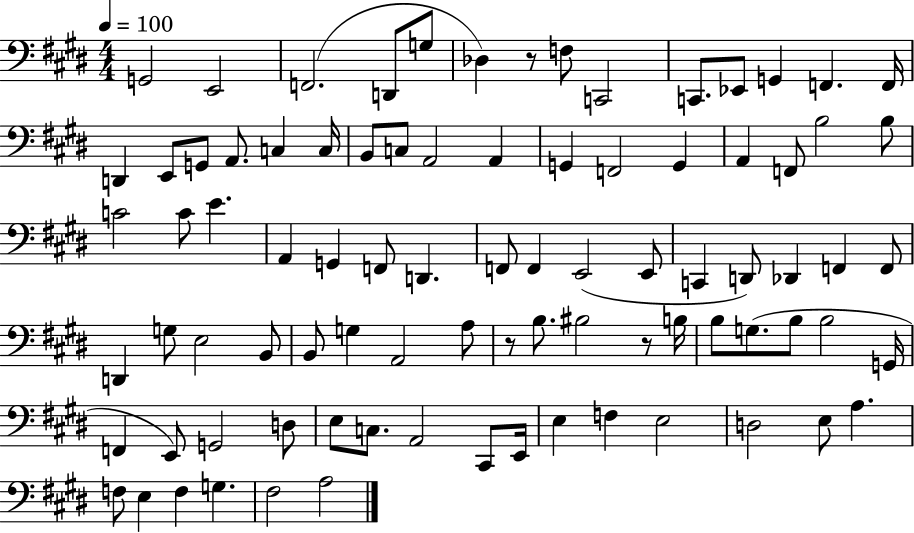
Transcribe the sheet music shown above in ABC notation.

X:1
T:
M:4/4
L:1/8
Q:1/4=100
K:E clef=bass
=G,,4 E,,4 | (=F,,6 =D,, =G, | _D,2) z =F, =C,,4 | =C,,3/2 _E,, =G,,2 =F,,3 =F,,/2 |
=D,,2 E,, =G,, A,,3/2 =C,2 =C,/2 | B,, =C, A,,4 A,,2 | =G,,2 =F,,4 =G,,2 | A,,2 =F,, B,4 B, |
=C4 =C E3 | A,,2 =G,,2 =F,, =D,,3 | =F,, =F,,2 (E,,4 E,, | =C,,2 =D,,) _D,,2 =F,,2 =F,, |
=D,,2 =G, E,4 B,, | B,, =G,2 A,,4 A, | z B,3/2 ^B,4 z =B,/2 | B, (=G,3/2 B, B,4 =G,,/2 |
=F,,2 E,,) =G,,4 =D, | E, =C,3/2 A,,4 ^C,, E,,/2 | E,2 =F,2 E,4 | =D,4 E, A,3 |
=F, E,2 =F,2 =G,3 | F,4 A,4 |]